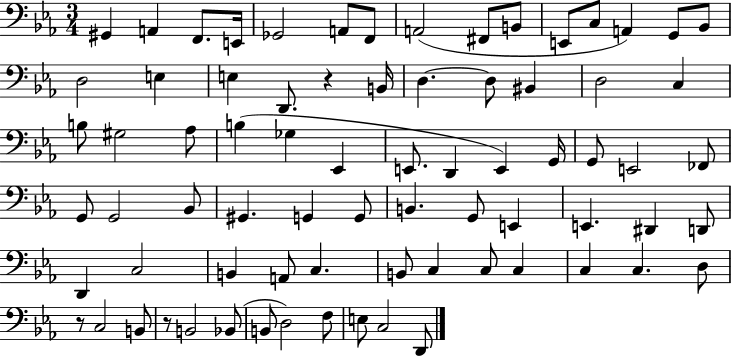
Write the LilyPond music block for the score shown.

{
  \clef bass
  \numericTimeSignature
  \time 3/4
  \key ees \major
  gis,4 a,4 f,8. e,16 | ges,2 a,8 f,8 | a,2( fis,8 b,8 | e,8 c8 a,4) g,8 bes,8 | \break d2 e4 | e4 d,8. r4 b,16 | d4.~ d8 bis,4 | d2 c4 | \break b8 gis2 aes8 | b4( ges4 ees,4 | e,8. d,4 e,4) g,16 | g,8 e,2 fes,8 | \break g,8 g,2 bes,8 | gis,4. g,4 g,8 | b,4. g,8 e,4 | e,4. dis,4 d,8 | \break d,4 c2 | b,4 a,8 c4. | b,8 c4 c8 c4 | c4 c4. d8 | \break r8 c2 b,8 | r8 b,2 bes,8( | b,8 d2) f8 | e8 c2 d,8 | \break \bar "|."
}